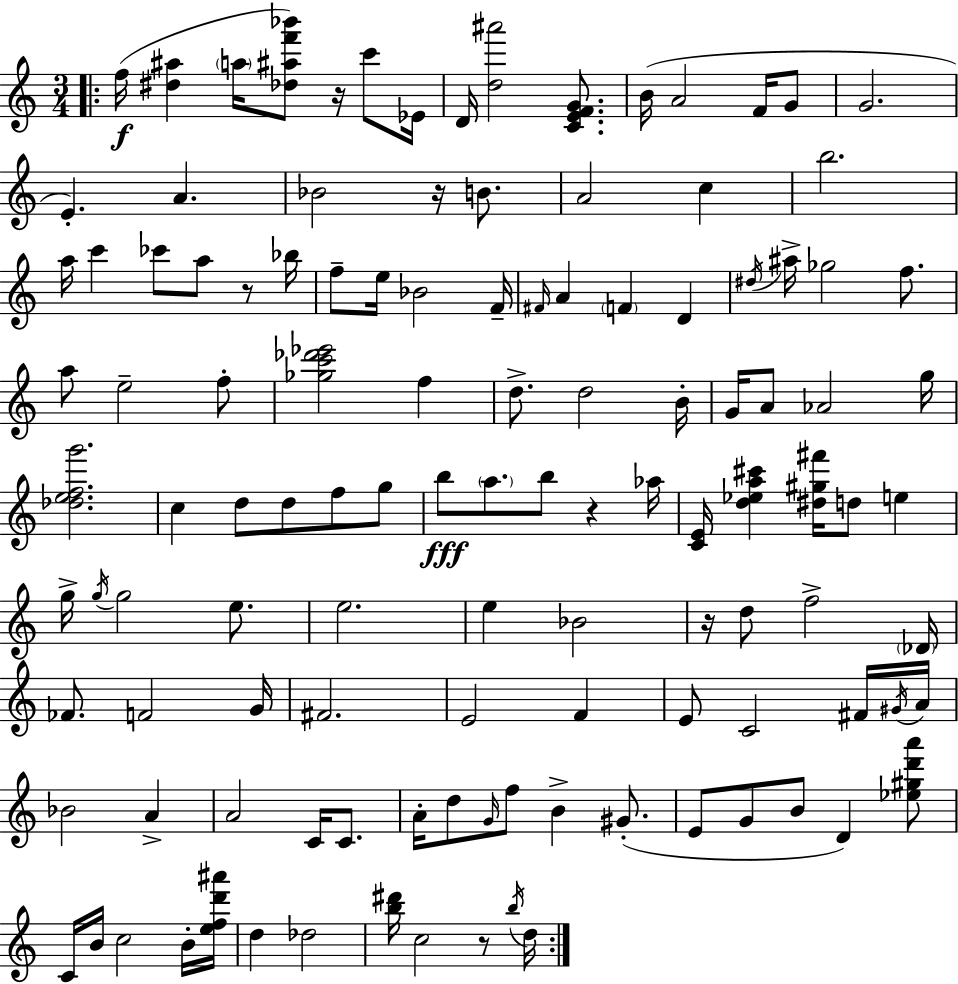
F5/s [D#5,A#5]/q A5/s [Db5,A#5,F6,Bb6]/e R/s C6/e Eb4/s D4/s [D5,A#6]/h [C4,E4,F4,G4]/e. B4/s A4/h F4/s G4/e G4/h. E4/q. A4/q. Bb4/h R/s B4/e. A4/h C5/q B5/h. A5/s C6/q Cb6/e A5/e R/e Bb5/s F5/e E5/s Bb4/h F4/s {F#4/s} A4/q F4/q D4/q {D#5/s} A#5/s Gb5/h F5/e. A5/e E5/h F5/e [Gb5,C6,Db6,Eb6]/h F5/q D5/e. D5/h B4/s G4/s A4/e Ab4/h G5/s [Db5,E5,F5,G6]/h. C5/q D5/e D5/e F5/e G5/e B5/e A5/e. B5/e R/q Ab5/s [C4,E4]/s [D5,Eb5,A5,C#6]/q [D#5,G#5,F#6]/s D5/e E5/q G5/s {G5/s} G5/h E5/e. E5/h. E5/q Bb4/h R/s D5/e F5/h Db4/s Fb4/e. F4/h G4/s F#4/h. E4/h F4/q E4/e C4/h F#4/s {G#4/s} A4/s Bb4/h A4/q A4/h C4/s C4/e. A4/s D5/e {G4/s} F5/e B4/q G#4/e. E4/e G4/e B4/e D4/q [Eb5,G#5,D6,A6]/e C4/s B4/s C5/h B4/s [E5,F5,D6,A#6]/s D5/q Db5/h [B5,D#6]/s C5/h R/e {B5/s} D5/s